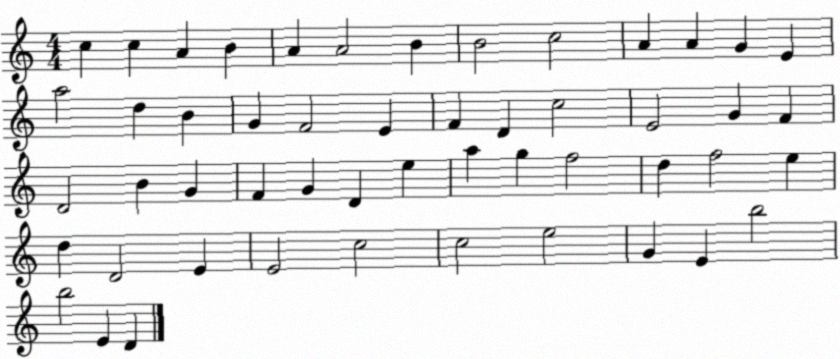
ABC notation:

X:1
T:
M:4/4
L:1/8
K:C
c2 c2 A2 B2 | A2 A4 B2 | B4 c4 | A2 A2 G2 E2 |
a4 d2 B2 | G2 F4 E2 | F2 D2 c4 | E4 G2 F2 |
D4 B2 G2 | F2 G2 D2 e2 | a2 g2 f4 | d2 f4 e2 |
d2 D4 E2 | E4 c4 | c4 e4 | G2 E2 b4 |
b4 E2 D2 |]